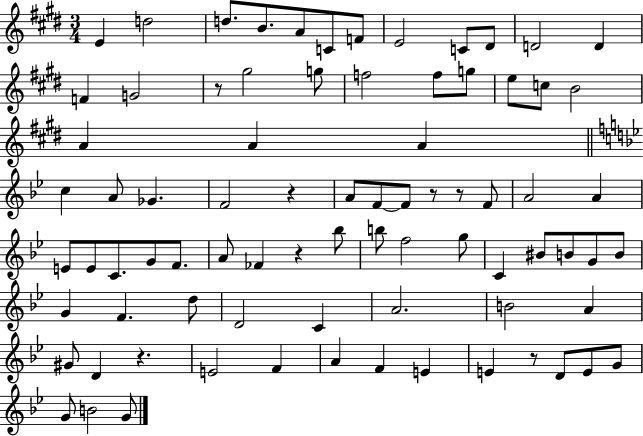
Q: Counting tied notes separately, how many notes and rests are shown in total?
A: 80